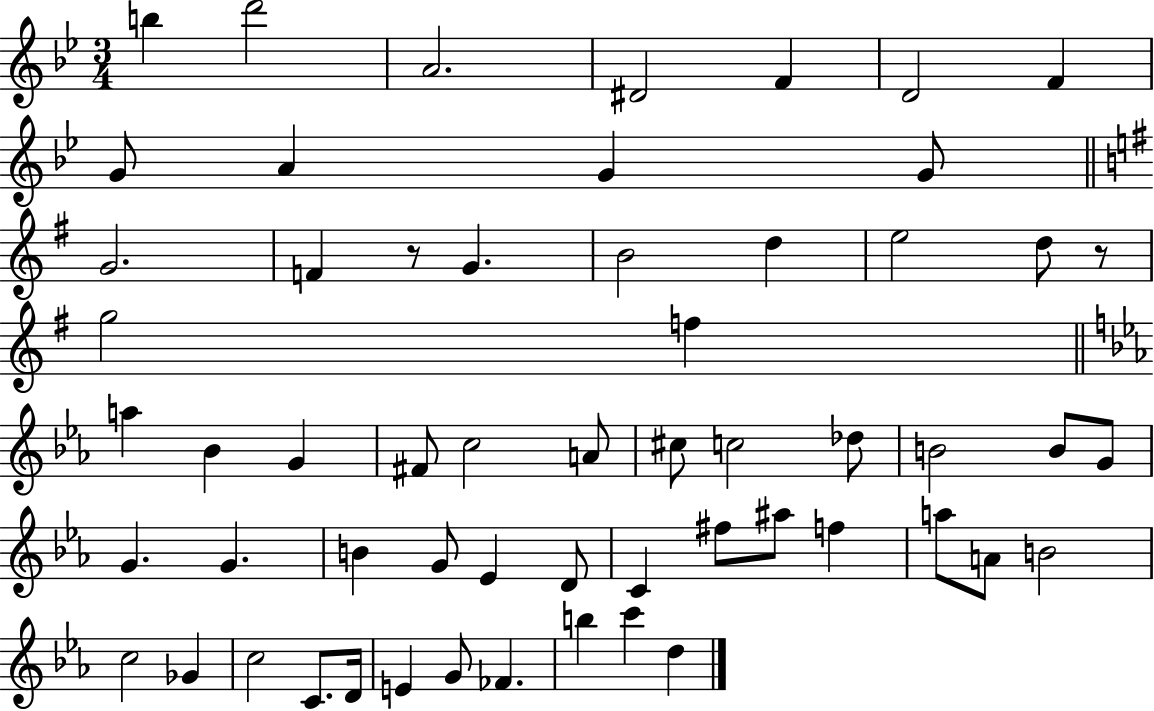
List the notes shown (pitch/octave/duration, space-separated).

B5/q D6/h A4/h. D#4/h F4/q D4/h F4/q G4/e A4/q G4/q G4/e G4/h. F4/q R/e G4/q. B4/h D5/q E5/h D5/e R/e G5/h F5/q A5/q Bb4/q G4/q F#4/e C5/h A4/e C#5/e C5/h Db5/e B4/h B4/e G4/e G4/q. G4/q. B4/q G4/e Eb4/q D4/e C4/q F#5/e A#5/e F5/q A5/e A4/e B4/h C5/h Gb4/q C5/h C4/e. D4/s E4/q G4/e Fb4/q. B5/q C6/q D5/q